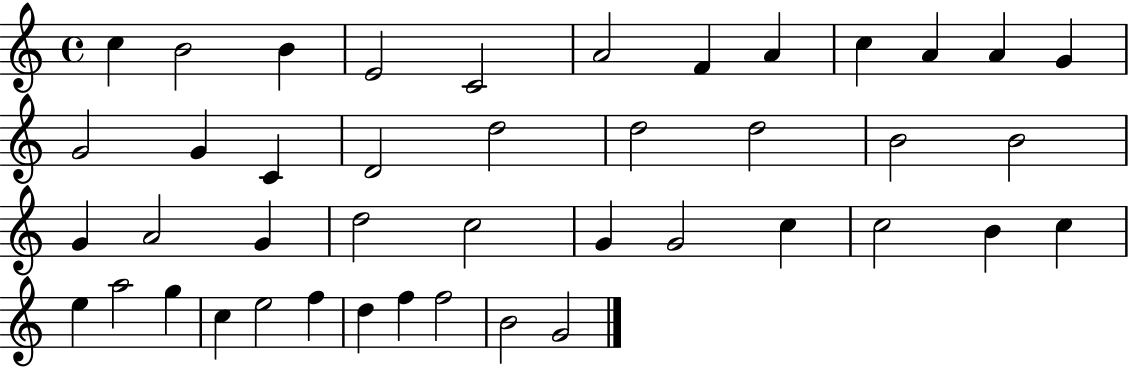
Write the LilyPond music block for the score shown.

{
  \clef treble
  \time 4/4
  \defaultTimeSignature
  \key c \major
  c''4 b'2 b'4 | e'2 c'2 | a'2 f'4 a'4 | c''4 a'4 a'4 g'4 | \break g'2 g'4 c'4 | d'2 d''2 | d''2 d''2 | b'2 b'2 | \break g'4 a'2 g'4 | d''2 c''2 | g'4 g'2 c''4 | c''2 b'4 c''4 | \break e''4 a''2 g''4 | c''4 e''2 f''4 | d''4 f''4 f''2 | b'2 g'2 | \break \bar "|."
}